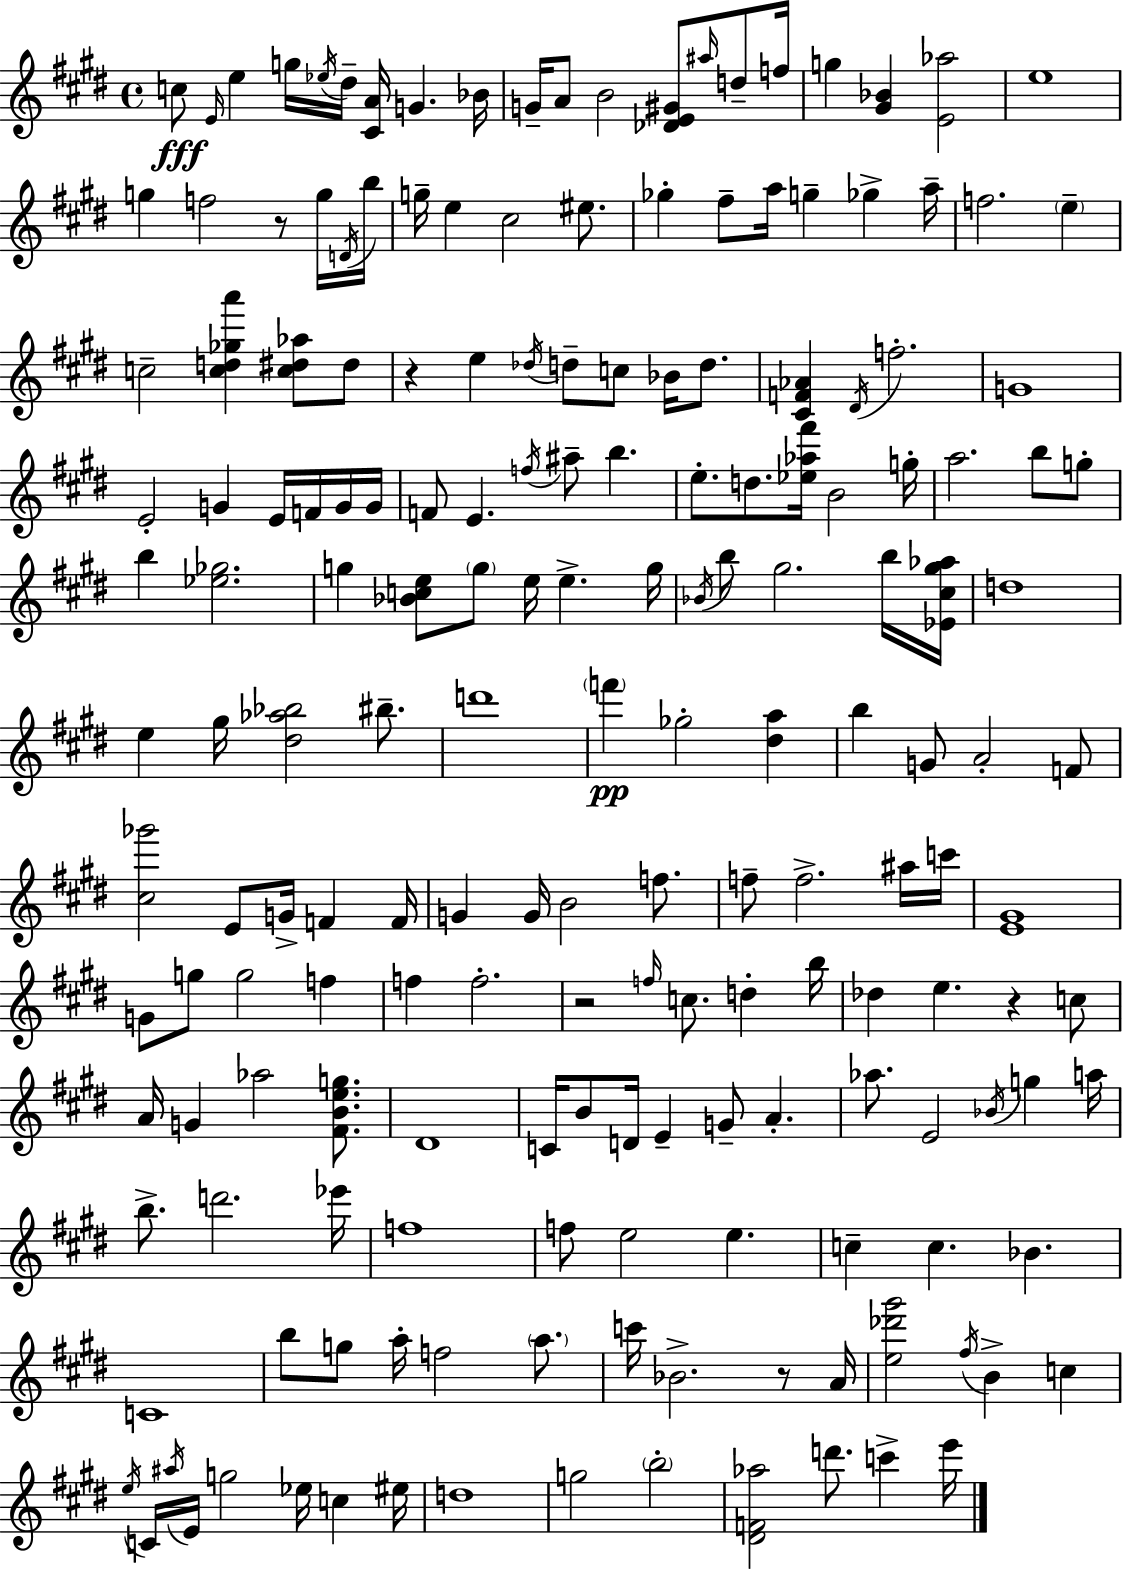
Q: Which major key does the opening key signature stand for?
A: E major